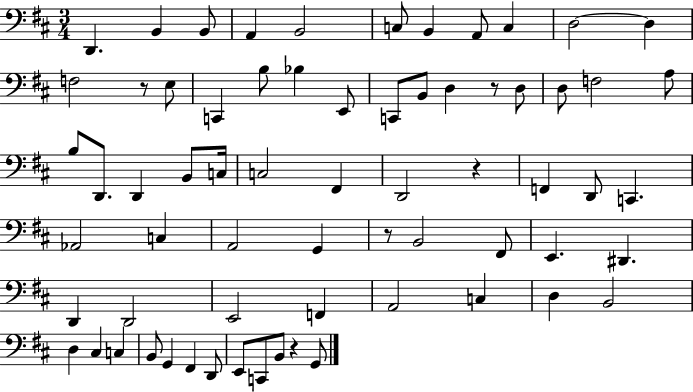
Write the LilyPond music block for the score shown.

{
  \clef bass
  \numericTimeSignature
  \time 3/4
  \key d \major
  d,4. b,4 b,8 | a,4 b,2 | c8 b,4 a,8 c4 | d2~ d4 | \break f2 r8 e8 | c,4 b8 bes4 e,8 | c,8 b,8 d4 r8 d8 | d8 f2 a8 | \break b8 d,8. d,4 b,8 c16 | c2 fis,4 | d,2 r4 | f,4 d,8 c,4. | \break aes,2 c4 | a,2 g,4 | r8 b,2 fis,8 | e,4. dis,4. | \break d,4 d,2 | e,2 f,4 | a,2 c4 | d4 b,2 | \break d4 cis4 c4 | b,8 g,4 fis,4 d,8 | e,8 c,8 b,8 r4 g,8 | \bar "|."
}